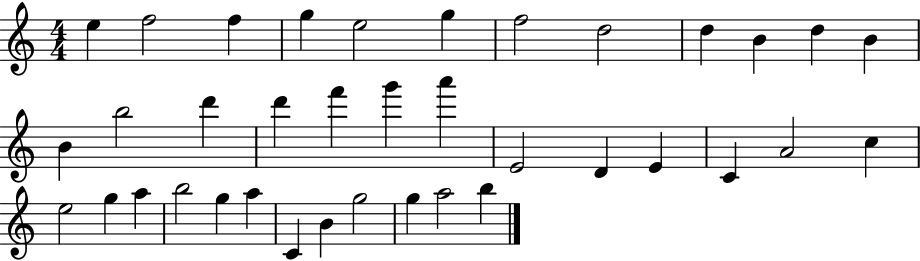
{
  \clef treble
  \numericTimeSignature
  \time 4/4
  \key c \major
  e''4 f''2 f''4 | g''4 e''2 g''4 | f''2 d''2 | d''4 b'4 d''4 b'4 | \break b'4 b''2 d'''4 | d'''4 f'''4 g'''4 a'''4 | e'2 d'4 e'4 | c'4 a'2 c''4 | \break e''2 g''4 a''4 | b''2 g''4 a''4 | c'4 b'4 g''2 | g''4 a''2 b''4 | \break \bar "|."
}